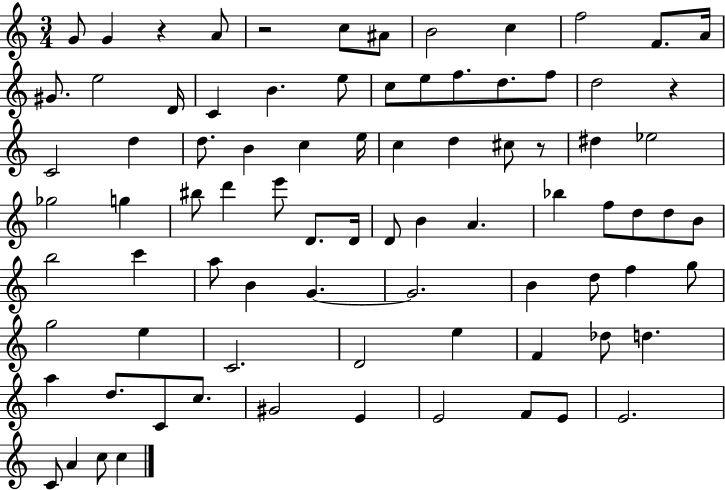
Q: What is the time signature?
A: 3/4